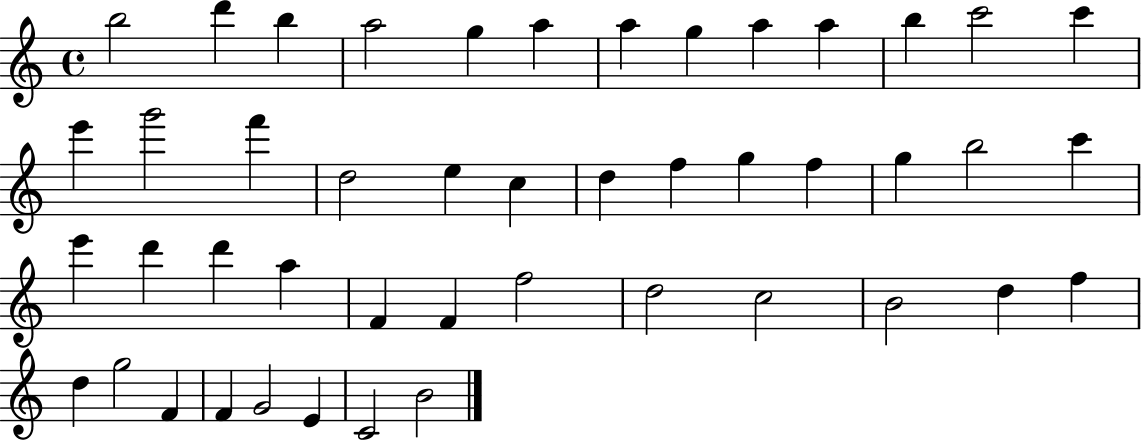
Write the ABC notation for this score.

X:1
T:
M:C
L:1/8
K:C
b4 d'2 b2 | a4 g2 a2 | a2 g2 a2 a2 | b2 c'4 c'2 |
e'2 g'4 f'2 | d4 e2 c2 | d2 f2 g2 f2 | g2 b4 c'2 |
e'2 d'2 d'2 a2 | F2 F2 f4 | d4 c4 | B4 d2 f2 |
d2 g4 F2 | F2 G4 E2 | C4 B4 |]